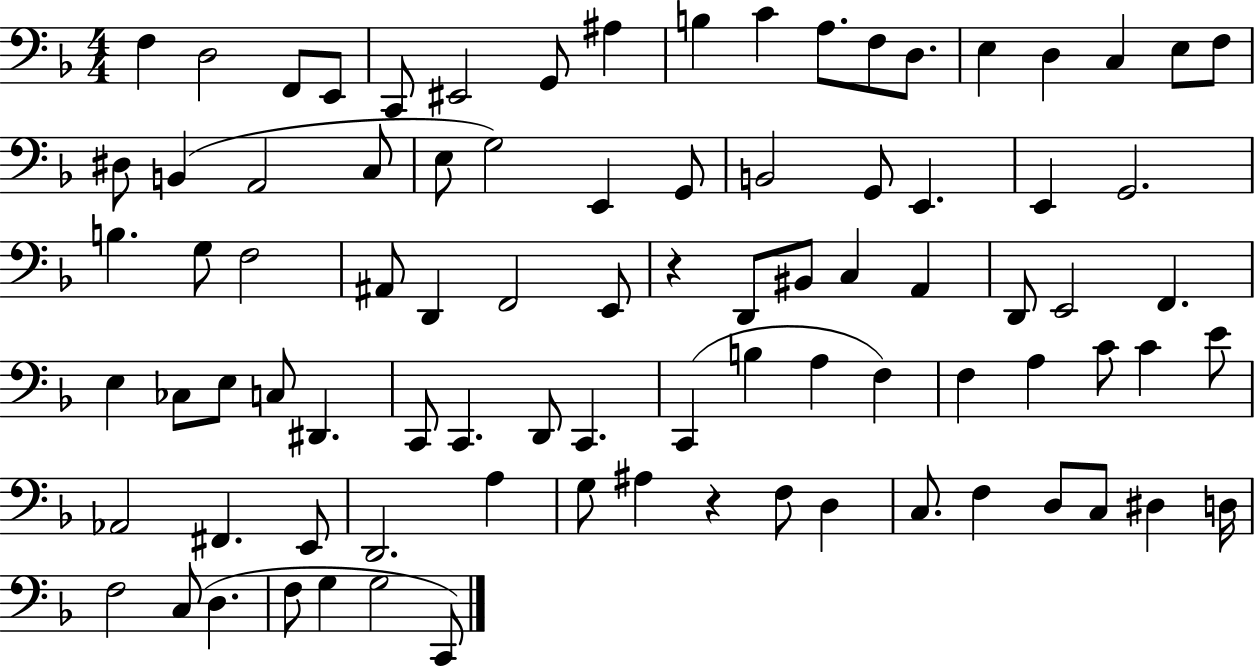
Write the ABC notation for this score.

X:1
T:
M:4/4
L:1/8
K:F clef=bass
F,2 D,4 F,, E,, | C,, ^E,,4 G,, ^A,2 | =B,2 C2 A,3/2 F, D,3/2 | E,2 D,2 C,2 E, F, |
^D, (=B,,2 A,,4 C, | E, G,4) E,,2 G,, | =B,,4 G,, E,,3 | E,,2 G,,6 |
=B,3 G, F,4 | ^A,, D,,2 F,,4 E,, | z2 D,, ^B,, C,2 A,,2 | D,, E,,4 F,,3 |
E,2 _C, E, =C, ^D,,3 | C,, C,,3 D,, C,,3 | (C,,2 =B,2 A,2 F,2) | F,2 A,2 C C2 E |
_A,,4 ^F,,3 E,, | D,,6 A,2 | G, ^A,2 z2 F, D,2 | C,3/2 F,2 D, C, ^D,2 =D,/2 |
F,4 (C, D,3 | F, G,2 G,4 C,,) |]